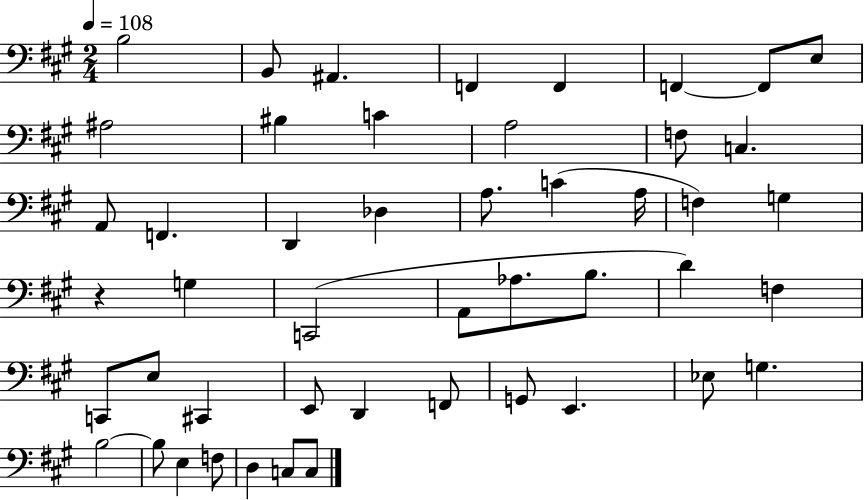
{
  \clef bass
  \numericTimeSignature
  \time 2/4
  \key a \major
  \tempo 4 = 108
  b2 | b,8 ais,4. | f,4 f,4 | f,4~ f,8 e8 | \break ais2 | bis4 c'4 | a2 | f8 c4. | \break a,8 f,4. | d,4 des4 | a8. c'4( a16 | f4) g4 | \break r4 g4 | c,2( | a,8 aes8. b8. | d'4) f4 | \break c,8 e8 cis,4 | e,8 d,4 f,8 | g,8 e,4. | ees8 g4. | \break b2~ | b8 e4 f8 | d4 c8 c8 | \bar "|."
}